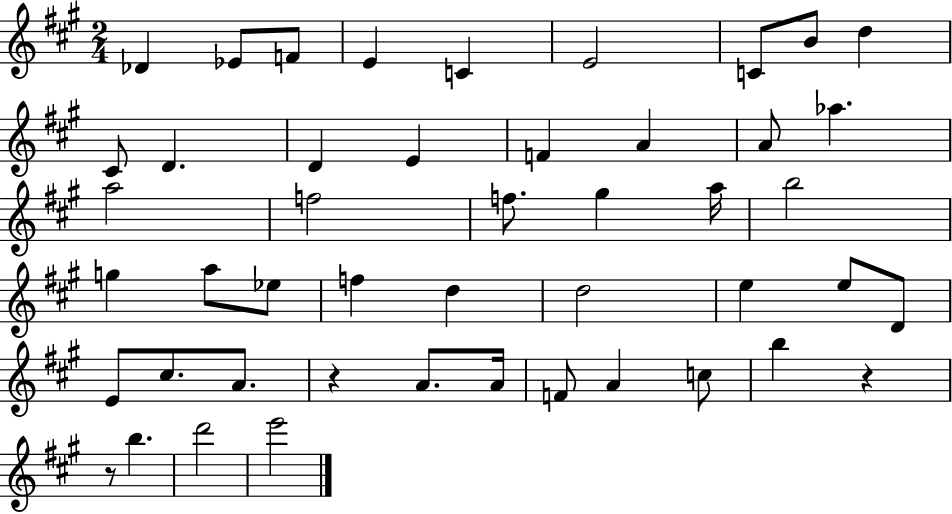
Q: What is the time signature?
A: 2/4